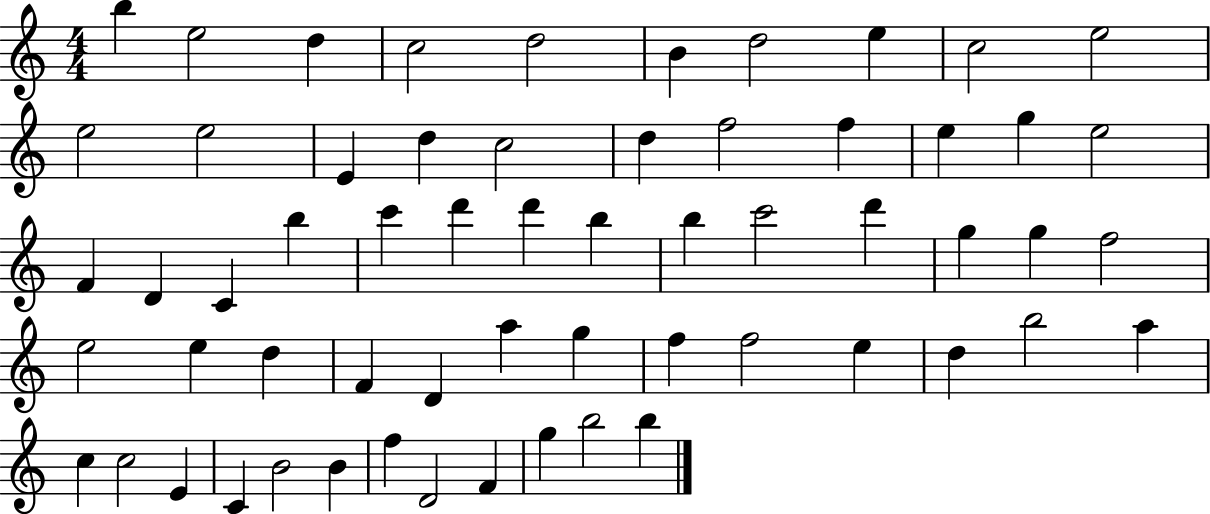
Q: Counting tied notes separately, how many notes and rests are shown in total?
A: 60